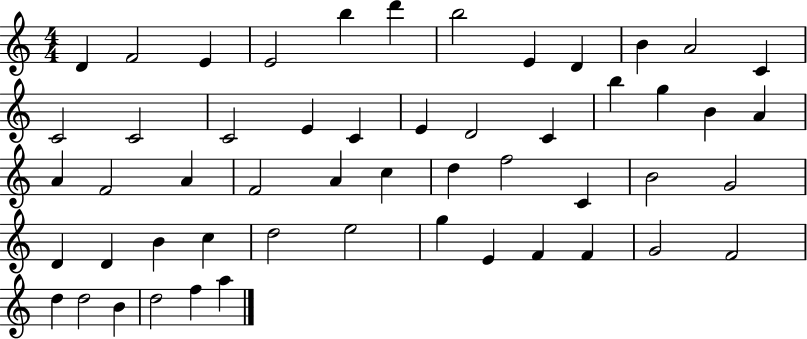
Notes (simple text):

D4/q F4/h E4/q E4/h B5/q D6/q B5/h E4/q D4/q B4/q A4/h C4/q C4/h C4/h C4/h E4/q C4/q E4/q D4/h C4/q B5/q G5/q B4/q A4/q A4/q F4/h A4/q F4/h A4/q C5/q D5/q F5/h C4/q B4/h G4/h D4/q D4/q B4/q C5/q D5/h E5/h G5/q E4/q F4/q F4/q G4/h F4/h D5/q D5/h B4/q D5/h F5/q A5/q